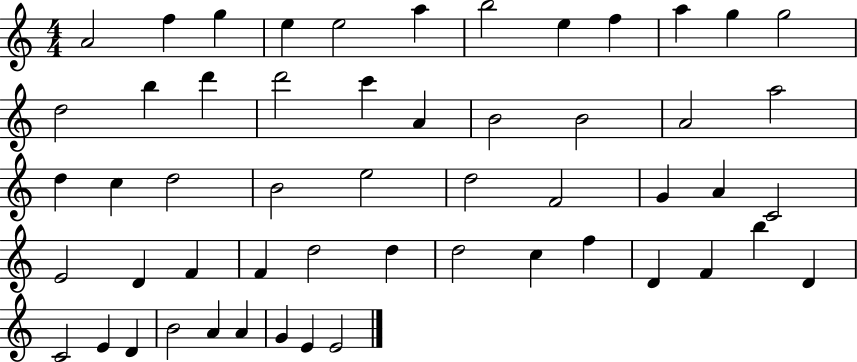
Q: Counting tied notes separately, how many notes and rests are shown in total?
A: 54